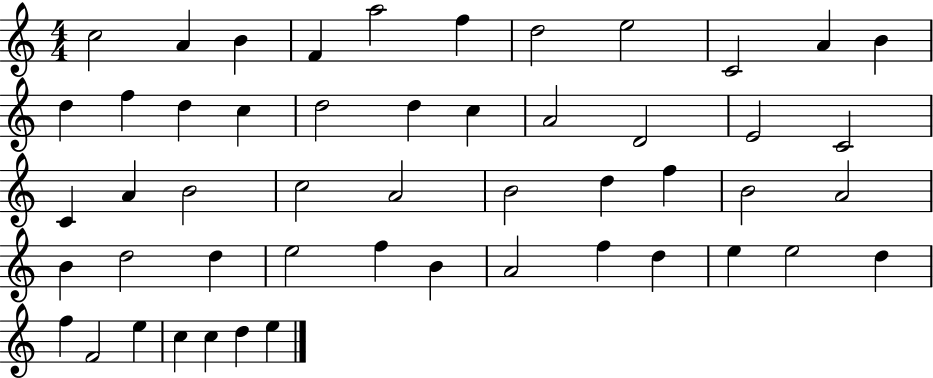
C5/h A4/q B4/q F4/q A5/h F5/q D5/h E5/h C4/h A4/q B4/q D5/q F5/q D5/q C5/q D5/h D5/q C5/q A4/h D4/h E4/h C4/h C4/q A4/q B4/h C5/h A4/h B4/h D5/q F5/q B4/h A4/h B4/q D5/h D5/q E5/h F5/q B4/q A4/h F5/q D5/q E5/q E5/h D5/q F5/q F4/h E5/q C5/q C5/q D5/q E5/q